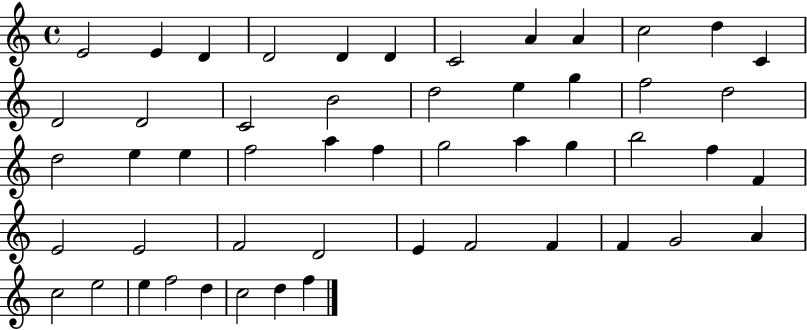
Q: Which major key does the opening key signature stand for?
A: C major